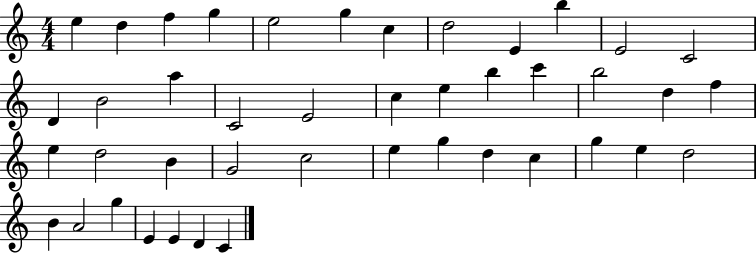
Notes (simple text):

E5/q D5/q F5/q G5/q E5/h G5/q C5/q D5/h E4/q B5/q E4/h C4/h D4/q B4/h A5/q C4/h E4/h C5/q E5/q B5/q C6/q B5/h D5/q F5/q E5/q D5/h B4/q G4/h C5/h E5/q G5/q D5/q C5/q G5/q E5/q D5/h B4/q A4/h G5/q E4/q E4/q D4/q C4/q